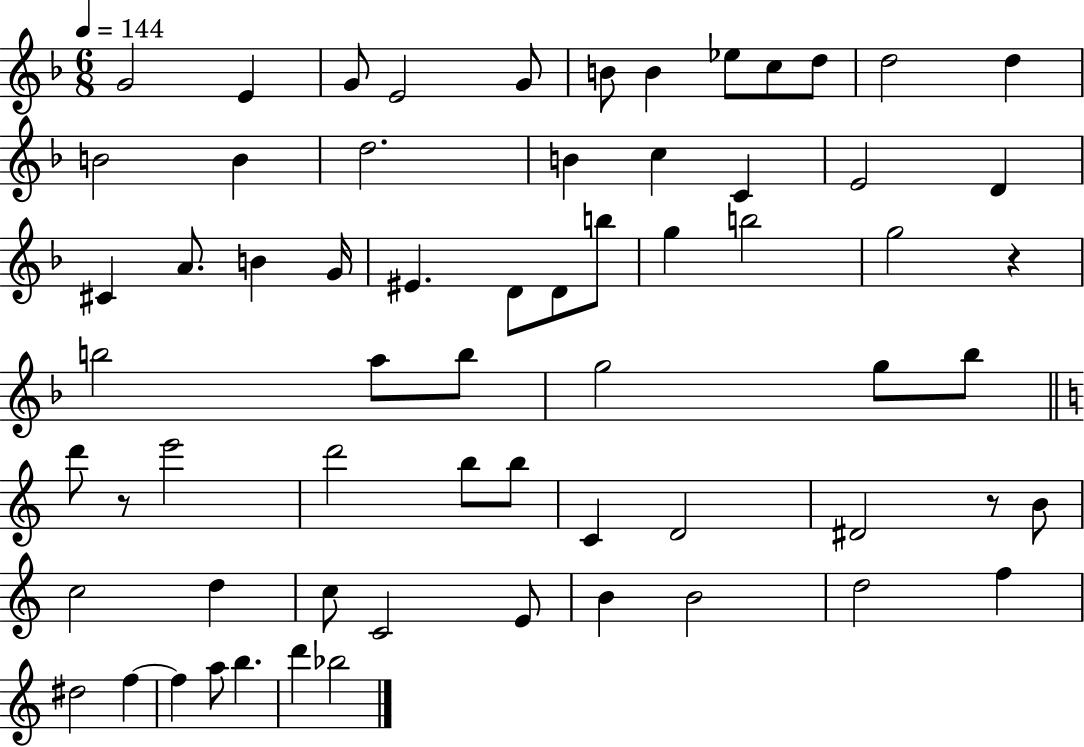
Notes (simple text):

G4/h E4/q G4/e E4/h G4/e B4/e B4/q Eb5/e C5/e D5/e D5/h D5/q B4/h B4/q D5/h. B4/q C5/q C4/q E4/h D4/q C#4/q A4/e. B4/q G4/s E#4/q. D4/e D4/e B5/e G5/q B5/h G5/h R/q B5/h A5/e B5/e G5/h G5/e Bb5/e D6/e R/e E6/h D6/h B5/e B5/e C4/q D4/h D#4/h R/e B4/e C5/h D5/q C5/e C4/h E4/e B4/q B4/h D5/h F5/q D#5/h F5/q F5/q A5/e B5/q. D6/q Bb5/h